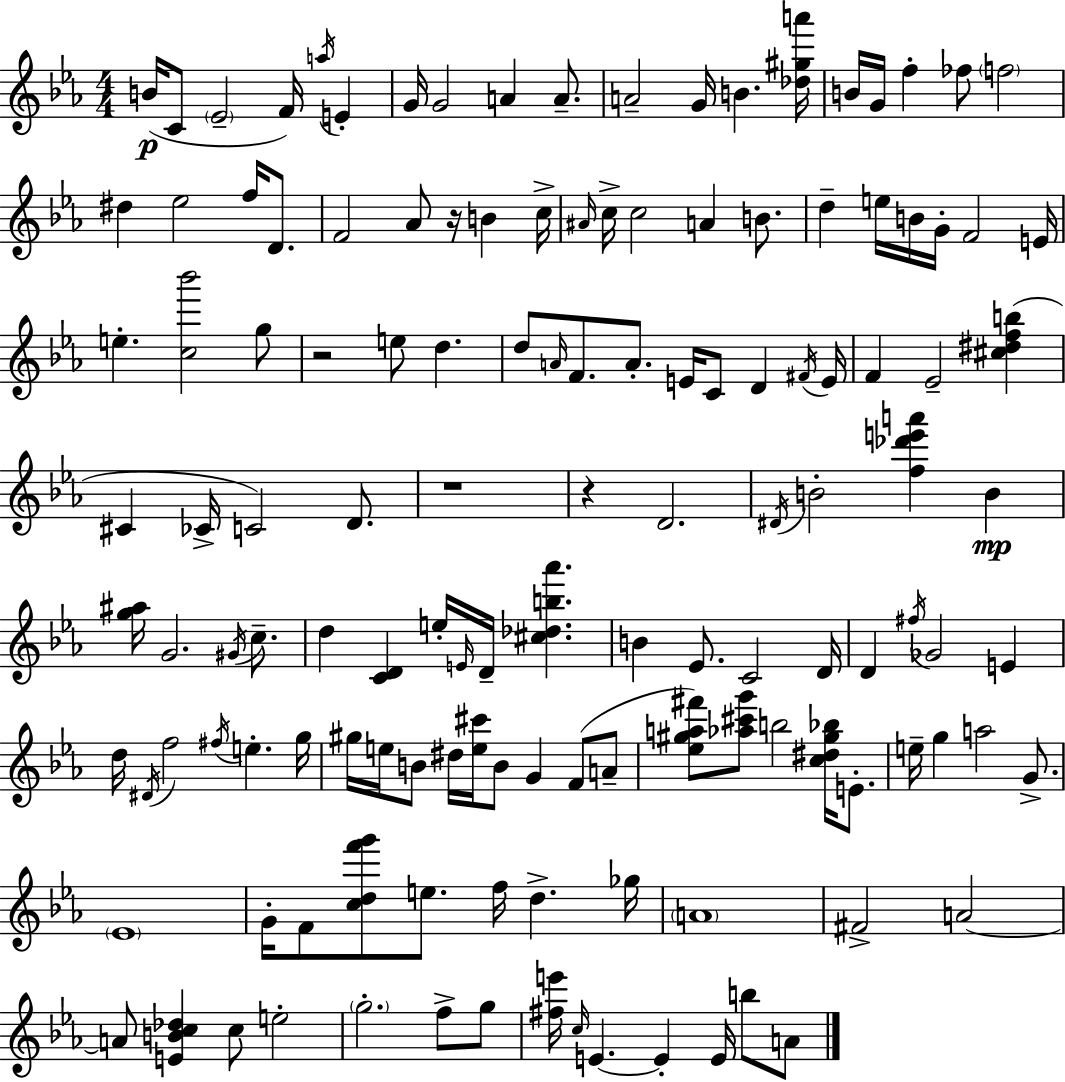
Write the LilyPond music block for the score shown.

{
  \clef treble
  \numericTimeSignature
  \time 4/4
  \key ees \major
  b'16(\p c'8 \parenthesize ees'2-- f'16) \acciaccatura { a''16 } e'4-. | g'16 g'2 a'4 a'8.-- | a'2-- g'16 b'4. <des'' gis'' a'''>16 | b'16 g'16 f''4-. fes''8 \parenthesize f''2 | \break dis''4 ees''2 f''16 d'8. | f'2 aes'8 r16 b'4 c''16-> | \grace { ais'16 } c''16-> c''2 a'4 b'8. | d''4-- e''16 b'16 g'16-. f'2 e'16 | \break e''4.-. <c'' bes'''>2 g''8 | r2 e''8 d''4. | d''8 \grace { a'16 } f'8. a'8.-. e'16 c'8 d'4 \acciaccatura { fis'16 } e'16 | f'4 ees'2-- <cis'' dis'' f'' b''>4( | \break cis'4 ces'16-> c'2) d'8. | r1 | r4 d'2. | \acciaccatura { dis'16 } b'2-. <f'' des''' e''' a'''>4 b'4\mp | \break <g'' ais''>16 g'2. \acciaccatura { gis'16 } c''8.-- | d''4 <c' d'>4 e''16-. \grace { e'16 } d'16-- <cis'' des'' b'' aes'''>4. | b'4 ees'8. c'2 d'16 | d'4 \acciaccatura { fis''16 } ges'2 e'4 | \break d''16 \acciaccatura { dis'16 } f''2 \acciaccatura { fis''16 } e''4.-. g''16 | gis''16 e''16 b'8 dis''16 <e'' cis'''>16 b'8 g'4 f'8( a'8-- | <ees'' gis'' a'' fis'''>8) <aes'' cis''' g'''>8 b''2 <c'' dis'' gis'' bes''>16 e'8.-. | e''16-- g''4 a''2 g'8.-> | \break \parenthesize ees'1 | g'16-. f'8 <c'' d'' f''' g'''>8 e''8. f''16 d''4.-> ges''16 | \parenthesize a'1 | fis'2-> a'2~ | \break a'8 <e' b' c'' des''>4 c''8 e''2-. | \parenthesize g''2.-. f''8-> g''8 | <fis'' e'''>16 \grace { c''16 } e'4.~ e'4-. e'16 b''8 a'8 | \bar "|."
}